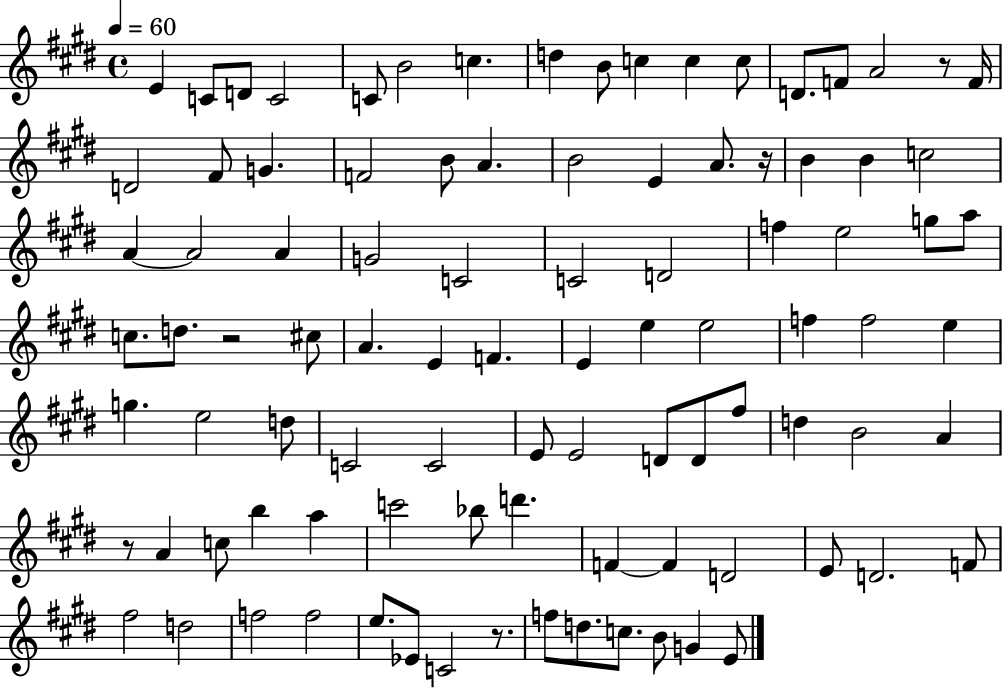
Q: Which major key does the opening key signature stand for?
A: E major